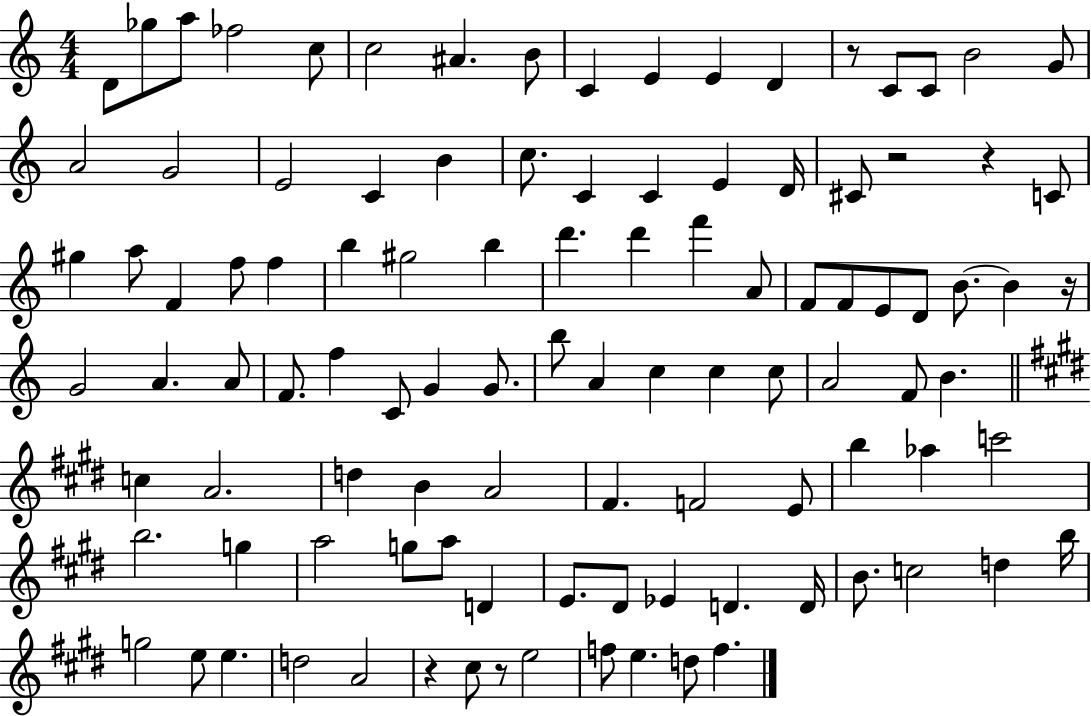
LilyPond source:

{
  \clef treble
  \numericTimeSignature
  \time 4/4
  \key c \major
  d'8 ges''8 a''8 fes''2 c''8 | c''2 ais'4. b'8 | c'4 e'4 e'4 d'4 | r8 c'8 c'8 b'2 g'8 | \break a'2 g'2 | e'2 c'4 b'4 | c''8. c'4 c'4 e'4 d'16 | cis'8 r2 r4 c'8 | \break gis''4 a''8 f'4 f''8 f''4 | b''4 gis''2 b''4 | d'''4. d'''4 f'''4 a'8 | f'8 f'8 e'8 d'8 b'8.~ b'4 r16 | \break g'2 a'4. a'8 | f'8. f''4 c'8 g'4 g'8. | b''8 a'4 c''4 c''4 c''8 | a'2 f'8 b'4. | \break \bar "||" \break \key e \major c''4 a'2. | d''4 b'4 a'2 | fis'4. f'2 e'8 | b''4 aes''4 c'''2 | \break b''2. g''4 | a''2 g''8 a''8 d'4 | e'8. dis'8 ees'4 d'4. d'16 | b'8. c''2 d''4 b''16 | \break g''2 e''8 e''4. | d''2 a'2 | r4 cis''8 r8 e''2 | f''8 e''4. d''8 f''4. | \break \bar "|."
}